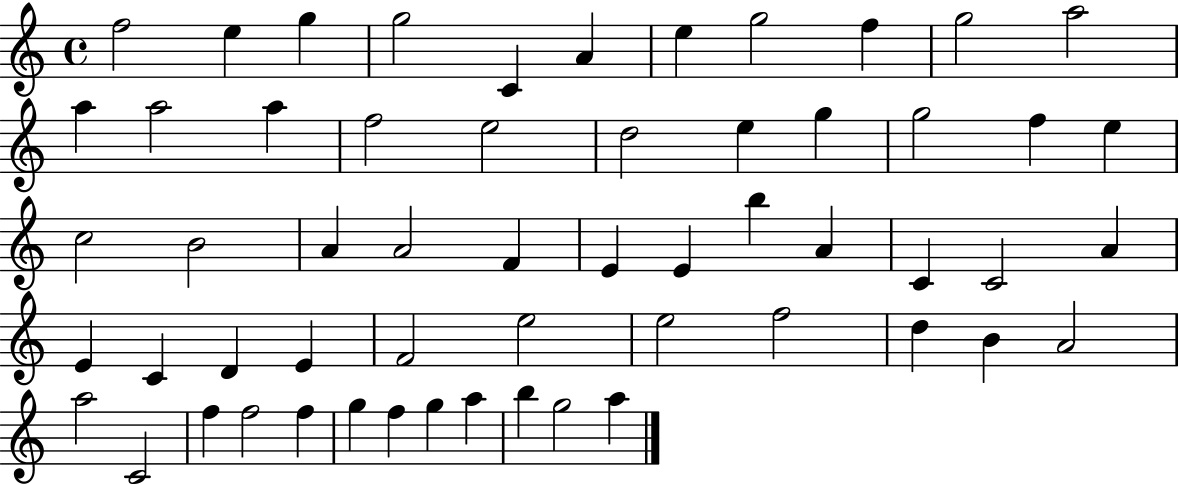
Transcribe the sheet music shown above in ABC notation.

X:1
T:
M:C
L:1/8
K:C
f4 e2 g2 | g4 C2 A2 | e2 g4 f2 | g4 a4 |
a2 a4 a2 | f4 e4 | d4 e2 g2 | g4 f2 e2 |
c4 B4 | A2 A4 F2 | E2 E2 b2 A2 | C2 C4 A2 |
E2 C2 D2 E2 | F4 e4 | e4 f4 | d2 B2 A4 |
a4 C4 | f2 f4 f2 | g2 f2 g2 a2 | b2 g4 a2 |]